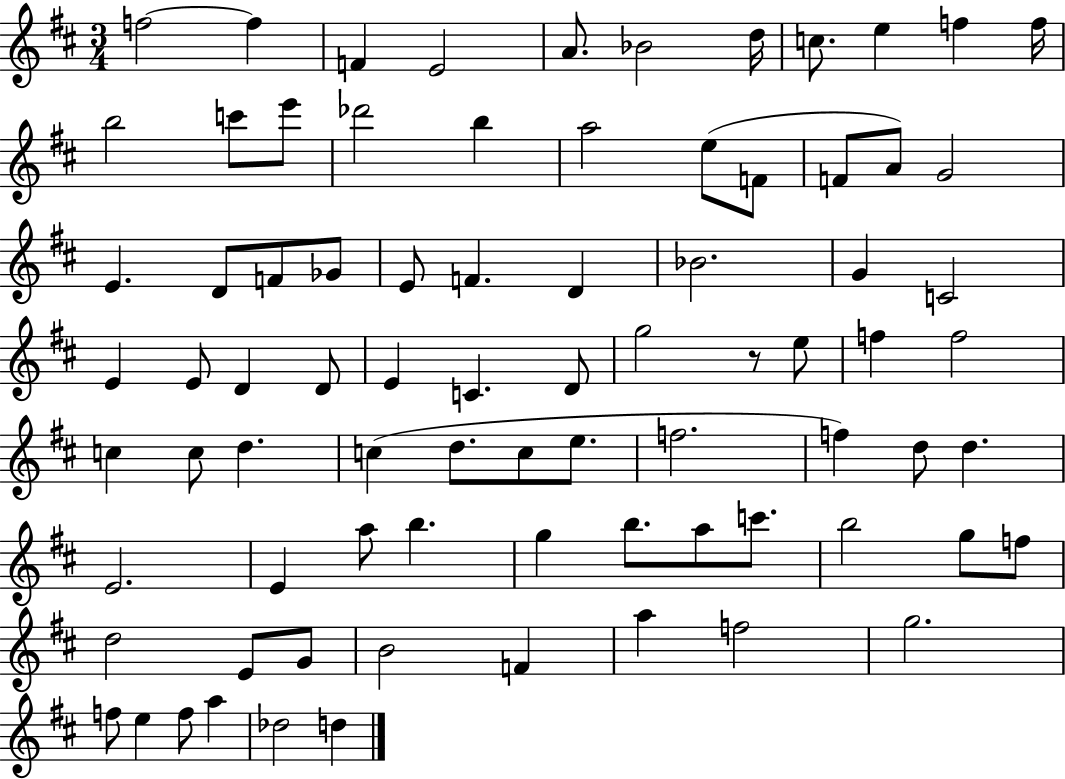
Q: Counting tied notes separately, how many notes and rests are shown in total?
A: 80